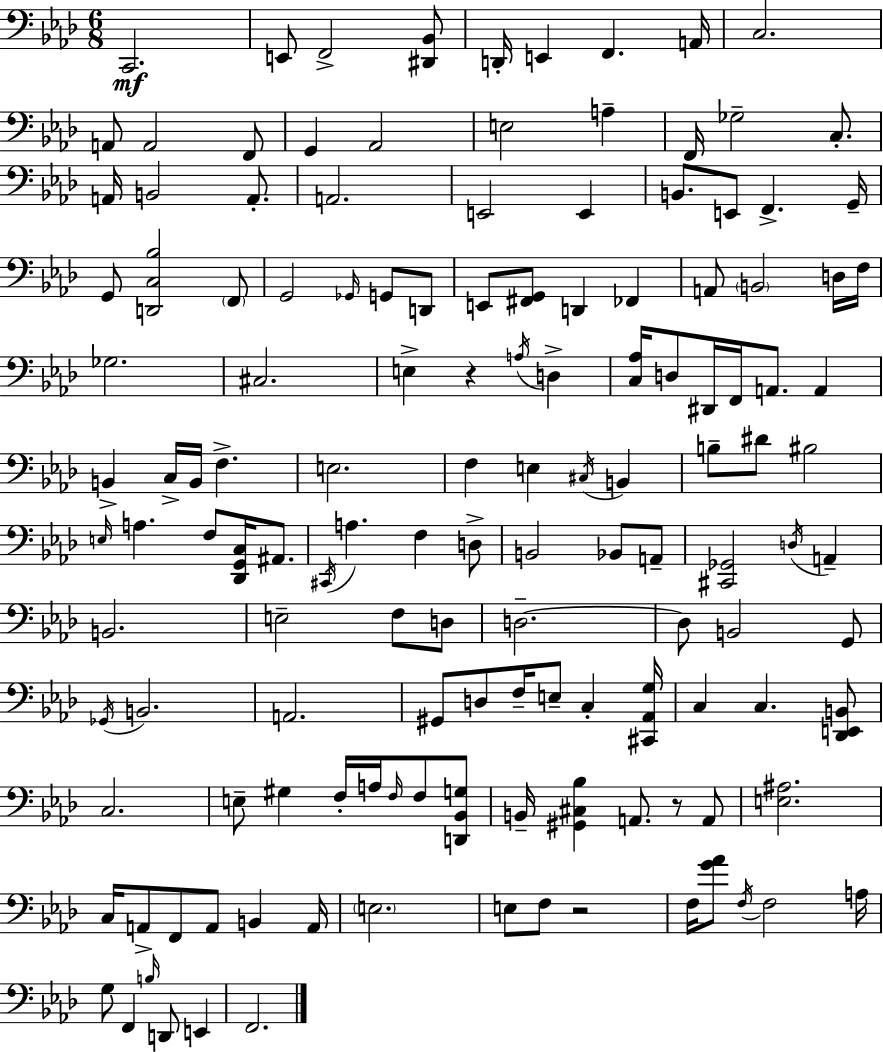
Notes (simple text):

C2/h. E2/e F2/h [D#2,Bb2]/e D2/s E2/q F2/q. A2/s C3/h. A2/e A2/h F2/e G2/q Ab2/h E3/h A3/q F2/s Gb3/h C3/e. A2/s B2/h A2/e. A2/h. E2/h E2/q B2/e. E2/e F2/q. G2/s G2/e [D2,C3,Bb3]/h F2/e G2/h {Gb2/s} G2/e D2/e E2/e [F#2,G2]/e D2/q Fb2/q A2/e B2/h D3/s F3/s Gb3/h. C#3/h. E3/q R/q {A3/s} D3/q [C3,Ab3]/s D3/e D#2/s F2/s A2/e. A2/q B2/q C3/s B2/s F3/q. E3/h. F3/q E3/q {C#3/s} B2/q B3/e D#4/e B#3/h {E3/s} A3/q. F3/e [Db2,G2,C3]/s A#2/e. {C#2/s} A3/q. F3/q D3/e B2/h Bb2/e A2/e [C#2,Gb2]/h {D3/s} A2/q B2/h. E3/h F3/e D3/e D3/h. D3/e B2/h G2/e {Gb2/s} B2/h. A2/h. G#2/e D3/e F3/s E3/e C3/q [C#2,Ab2,G3]/s C3/q C3/q. [Db2,E2,B2]/e C3/h. E3/e G#3/q F3/s A3/s {F3/s} F3/e [D2,Bb2,G3]/e B2/s [G#2,C#3,Bb3]/q A2/e. R/e A2/e [E3,A#3]/h. C3/s A2/e F2/e A2/e B2/q A2/s E3/h. E3/e F3/e R/h F3/s [G4,Ab4]/e {F3/s} F3/h A3/s G3/e F2/q {B3/s} D2/e E2/q F2/h.